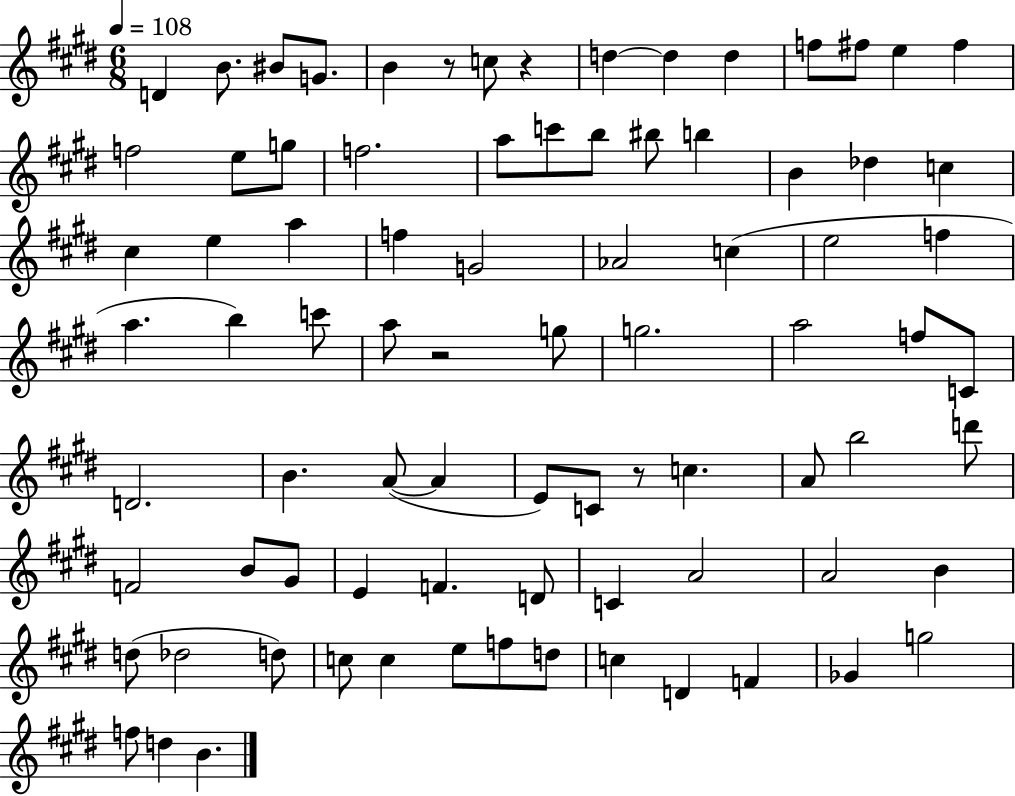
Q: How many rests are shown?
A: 4